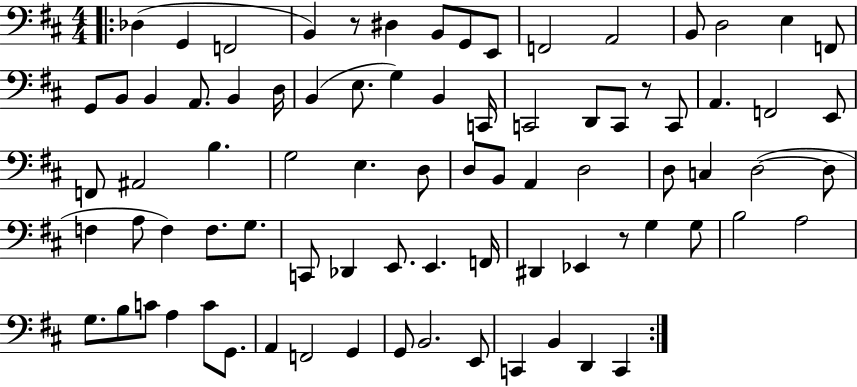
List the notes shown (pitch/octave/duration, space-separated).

Db3/q G2/q F2/h B2/q R/e D#3/q B2/e G2/e E2/e F2/h A2/h B2/e D3/h E3/q F2/e G2/e B2/e B2/q A2/e. B2/q D3/s B2/q E3/e. G3/q B2/q C2/s C2/h D2/e C2/e R/e C2/e A2/q. F2/h E2/e F2/e A#2/h B3/q. G3/h E3/q. D3/e D3/e B2/e A2/q D3/h D3/e C3/q D3/h D3/e F3/q A3/e F3/q F3/e. G3/e. C2/e Db2/q E2/e. E2/q. F2/s D#2/q Eb2/q R/e G3/q G3/e B3/h A3/h G3/e. B3/e C4/e A3/q C4/e G2/e. A2/q F2/h G2/q G2/e B2/h. E2/e C2/q B2/q D2/q C2/q